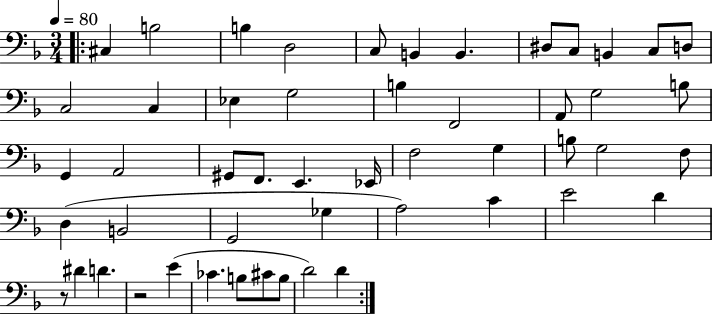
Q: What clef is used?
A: bass